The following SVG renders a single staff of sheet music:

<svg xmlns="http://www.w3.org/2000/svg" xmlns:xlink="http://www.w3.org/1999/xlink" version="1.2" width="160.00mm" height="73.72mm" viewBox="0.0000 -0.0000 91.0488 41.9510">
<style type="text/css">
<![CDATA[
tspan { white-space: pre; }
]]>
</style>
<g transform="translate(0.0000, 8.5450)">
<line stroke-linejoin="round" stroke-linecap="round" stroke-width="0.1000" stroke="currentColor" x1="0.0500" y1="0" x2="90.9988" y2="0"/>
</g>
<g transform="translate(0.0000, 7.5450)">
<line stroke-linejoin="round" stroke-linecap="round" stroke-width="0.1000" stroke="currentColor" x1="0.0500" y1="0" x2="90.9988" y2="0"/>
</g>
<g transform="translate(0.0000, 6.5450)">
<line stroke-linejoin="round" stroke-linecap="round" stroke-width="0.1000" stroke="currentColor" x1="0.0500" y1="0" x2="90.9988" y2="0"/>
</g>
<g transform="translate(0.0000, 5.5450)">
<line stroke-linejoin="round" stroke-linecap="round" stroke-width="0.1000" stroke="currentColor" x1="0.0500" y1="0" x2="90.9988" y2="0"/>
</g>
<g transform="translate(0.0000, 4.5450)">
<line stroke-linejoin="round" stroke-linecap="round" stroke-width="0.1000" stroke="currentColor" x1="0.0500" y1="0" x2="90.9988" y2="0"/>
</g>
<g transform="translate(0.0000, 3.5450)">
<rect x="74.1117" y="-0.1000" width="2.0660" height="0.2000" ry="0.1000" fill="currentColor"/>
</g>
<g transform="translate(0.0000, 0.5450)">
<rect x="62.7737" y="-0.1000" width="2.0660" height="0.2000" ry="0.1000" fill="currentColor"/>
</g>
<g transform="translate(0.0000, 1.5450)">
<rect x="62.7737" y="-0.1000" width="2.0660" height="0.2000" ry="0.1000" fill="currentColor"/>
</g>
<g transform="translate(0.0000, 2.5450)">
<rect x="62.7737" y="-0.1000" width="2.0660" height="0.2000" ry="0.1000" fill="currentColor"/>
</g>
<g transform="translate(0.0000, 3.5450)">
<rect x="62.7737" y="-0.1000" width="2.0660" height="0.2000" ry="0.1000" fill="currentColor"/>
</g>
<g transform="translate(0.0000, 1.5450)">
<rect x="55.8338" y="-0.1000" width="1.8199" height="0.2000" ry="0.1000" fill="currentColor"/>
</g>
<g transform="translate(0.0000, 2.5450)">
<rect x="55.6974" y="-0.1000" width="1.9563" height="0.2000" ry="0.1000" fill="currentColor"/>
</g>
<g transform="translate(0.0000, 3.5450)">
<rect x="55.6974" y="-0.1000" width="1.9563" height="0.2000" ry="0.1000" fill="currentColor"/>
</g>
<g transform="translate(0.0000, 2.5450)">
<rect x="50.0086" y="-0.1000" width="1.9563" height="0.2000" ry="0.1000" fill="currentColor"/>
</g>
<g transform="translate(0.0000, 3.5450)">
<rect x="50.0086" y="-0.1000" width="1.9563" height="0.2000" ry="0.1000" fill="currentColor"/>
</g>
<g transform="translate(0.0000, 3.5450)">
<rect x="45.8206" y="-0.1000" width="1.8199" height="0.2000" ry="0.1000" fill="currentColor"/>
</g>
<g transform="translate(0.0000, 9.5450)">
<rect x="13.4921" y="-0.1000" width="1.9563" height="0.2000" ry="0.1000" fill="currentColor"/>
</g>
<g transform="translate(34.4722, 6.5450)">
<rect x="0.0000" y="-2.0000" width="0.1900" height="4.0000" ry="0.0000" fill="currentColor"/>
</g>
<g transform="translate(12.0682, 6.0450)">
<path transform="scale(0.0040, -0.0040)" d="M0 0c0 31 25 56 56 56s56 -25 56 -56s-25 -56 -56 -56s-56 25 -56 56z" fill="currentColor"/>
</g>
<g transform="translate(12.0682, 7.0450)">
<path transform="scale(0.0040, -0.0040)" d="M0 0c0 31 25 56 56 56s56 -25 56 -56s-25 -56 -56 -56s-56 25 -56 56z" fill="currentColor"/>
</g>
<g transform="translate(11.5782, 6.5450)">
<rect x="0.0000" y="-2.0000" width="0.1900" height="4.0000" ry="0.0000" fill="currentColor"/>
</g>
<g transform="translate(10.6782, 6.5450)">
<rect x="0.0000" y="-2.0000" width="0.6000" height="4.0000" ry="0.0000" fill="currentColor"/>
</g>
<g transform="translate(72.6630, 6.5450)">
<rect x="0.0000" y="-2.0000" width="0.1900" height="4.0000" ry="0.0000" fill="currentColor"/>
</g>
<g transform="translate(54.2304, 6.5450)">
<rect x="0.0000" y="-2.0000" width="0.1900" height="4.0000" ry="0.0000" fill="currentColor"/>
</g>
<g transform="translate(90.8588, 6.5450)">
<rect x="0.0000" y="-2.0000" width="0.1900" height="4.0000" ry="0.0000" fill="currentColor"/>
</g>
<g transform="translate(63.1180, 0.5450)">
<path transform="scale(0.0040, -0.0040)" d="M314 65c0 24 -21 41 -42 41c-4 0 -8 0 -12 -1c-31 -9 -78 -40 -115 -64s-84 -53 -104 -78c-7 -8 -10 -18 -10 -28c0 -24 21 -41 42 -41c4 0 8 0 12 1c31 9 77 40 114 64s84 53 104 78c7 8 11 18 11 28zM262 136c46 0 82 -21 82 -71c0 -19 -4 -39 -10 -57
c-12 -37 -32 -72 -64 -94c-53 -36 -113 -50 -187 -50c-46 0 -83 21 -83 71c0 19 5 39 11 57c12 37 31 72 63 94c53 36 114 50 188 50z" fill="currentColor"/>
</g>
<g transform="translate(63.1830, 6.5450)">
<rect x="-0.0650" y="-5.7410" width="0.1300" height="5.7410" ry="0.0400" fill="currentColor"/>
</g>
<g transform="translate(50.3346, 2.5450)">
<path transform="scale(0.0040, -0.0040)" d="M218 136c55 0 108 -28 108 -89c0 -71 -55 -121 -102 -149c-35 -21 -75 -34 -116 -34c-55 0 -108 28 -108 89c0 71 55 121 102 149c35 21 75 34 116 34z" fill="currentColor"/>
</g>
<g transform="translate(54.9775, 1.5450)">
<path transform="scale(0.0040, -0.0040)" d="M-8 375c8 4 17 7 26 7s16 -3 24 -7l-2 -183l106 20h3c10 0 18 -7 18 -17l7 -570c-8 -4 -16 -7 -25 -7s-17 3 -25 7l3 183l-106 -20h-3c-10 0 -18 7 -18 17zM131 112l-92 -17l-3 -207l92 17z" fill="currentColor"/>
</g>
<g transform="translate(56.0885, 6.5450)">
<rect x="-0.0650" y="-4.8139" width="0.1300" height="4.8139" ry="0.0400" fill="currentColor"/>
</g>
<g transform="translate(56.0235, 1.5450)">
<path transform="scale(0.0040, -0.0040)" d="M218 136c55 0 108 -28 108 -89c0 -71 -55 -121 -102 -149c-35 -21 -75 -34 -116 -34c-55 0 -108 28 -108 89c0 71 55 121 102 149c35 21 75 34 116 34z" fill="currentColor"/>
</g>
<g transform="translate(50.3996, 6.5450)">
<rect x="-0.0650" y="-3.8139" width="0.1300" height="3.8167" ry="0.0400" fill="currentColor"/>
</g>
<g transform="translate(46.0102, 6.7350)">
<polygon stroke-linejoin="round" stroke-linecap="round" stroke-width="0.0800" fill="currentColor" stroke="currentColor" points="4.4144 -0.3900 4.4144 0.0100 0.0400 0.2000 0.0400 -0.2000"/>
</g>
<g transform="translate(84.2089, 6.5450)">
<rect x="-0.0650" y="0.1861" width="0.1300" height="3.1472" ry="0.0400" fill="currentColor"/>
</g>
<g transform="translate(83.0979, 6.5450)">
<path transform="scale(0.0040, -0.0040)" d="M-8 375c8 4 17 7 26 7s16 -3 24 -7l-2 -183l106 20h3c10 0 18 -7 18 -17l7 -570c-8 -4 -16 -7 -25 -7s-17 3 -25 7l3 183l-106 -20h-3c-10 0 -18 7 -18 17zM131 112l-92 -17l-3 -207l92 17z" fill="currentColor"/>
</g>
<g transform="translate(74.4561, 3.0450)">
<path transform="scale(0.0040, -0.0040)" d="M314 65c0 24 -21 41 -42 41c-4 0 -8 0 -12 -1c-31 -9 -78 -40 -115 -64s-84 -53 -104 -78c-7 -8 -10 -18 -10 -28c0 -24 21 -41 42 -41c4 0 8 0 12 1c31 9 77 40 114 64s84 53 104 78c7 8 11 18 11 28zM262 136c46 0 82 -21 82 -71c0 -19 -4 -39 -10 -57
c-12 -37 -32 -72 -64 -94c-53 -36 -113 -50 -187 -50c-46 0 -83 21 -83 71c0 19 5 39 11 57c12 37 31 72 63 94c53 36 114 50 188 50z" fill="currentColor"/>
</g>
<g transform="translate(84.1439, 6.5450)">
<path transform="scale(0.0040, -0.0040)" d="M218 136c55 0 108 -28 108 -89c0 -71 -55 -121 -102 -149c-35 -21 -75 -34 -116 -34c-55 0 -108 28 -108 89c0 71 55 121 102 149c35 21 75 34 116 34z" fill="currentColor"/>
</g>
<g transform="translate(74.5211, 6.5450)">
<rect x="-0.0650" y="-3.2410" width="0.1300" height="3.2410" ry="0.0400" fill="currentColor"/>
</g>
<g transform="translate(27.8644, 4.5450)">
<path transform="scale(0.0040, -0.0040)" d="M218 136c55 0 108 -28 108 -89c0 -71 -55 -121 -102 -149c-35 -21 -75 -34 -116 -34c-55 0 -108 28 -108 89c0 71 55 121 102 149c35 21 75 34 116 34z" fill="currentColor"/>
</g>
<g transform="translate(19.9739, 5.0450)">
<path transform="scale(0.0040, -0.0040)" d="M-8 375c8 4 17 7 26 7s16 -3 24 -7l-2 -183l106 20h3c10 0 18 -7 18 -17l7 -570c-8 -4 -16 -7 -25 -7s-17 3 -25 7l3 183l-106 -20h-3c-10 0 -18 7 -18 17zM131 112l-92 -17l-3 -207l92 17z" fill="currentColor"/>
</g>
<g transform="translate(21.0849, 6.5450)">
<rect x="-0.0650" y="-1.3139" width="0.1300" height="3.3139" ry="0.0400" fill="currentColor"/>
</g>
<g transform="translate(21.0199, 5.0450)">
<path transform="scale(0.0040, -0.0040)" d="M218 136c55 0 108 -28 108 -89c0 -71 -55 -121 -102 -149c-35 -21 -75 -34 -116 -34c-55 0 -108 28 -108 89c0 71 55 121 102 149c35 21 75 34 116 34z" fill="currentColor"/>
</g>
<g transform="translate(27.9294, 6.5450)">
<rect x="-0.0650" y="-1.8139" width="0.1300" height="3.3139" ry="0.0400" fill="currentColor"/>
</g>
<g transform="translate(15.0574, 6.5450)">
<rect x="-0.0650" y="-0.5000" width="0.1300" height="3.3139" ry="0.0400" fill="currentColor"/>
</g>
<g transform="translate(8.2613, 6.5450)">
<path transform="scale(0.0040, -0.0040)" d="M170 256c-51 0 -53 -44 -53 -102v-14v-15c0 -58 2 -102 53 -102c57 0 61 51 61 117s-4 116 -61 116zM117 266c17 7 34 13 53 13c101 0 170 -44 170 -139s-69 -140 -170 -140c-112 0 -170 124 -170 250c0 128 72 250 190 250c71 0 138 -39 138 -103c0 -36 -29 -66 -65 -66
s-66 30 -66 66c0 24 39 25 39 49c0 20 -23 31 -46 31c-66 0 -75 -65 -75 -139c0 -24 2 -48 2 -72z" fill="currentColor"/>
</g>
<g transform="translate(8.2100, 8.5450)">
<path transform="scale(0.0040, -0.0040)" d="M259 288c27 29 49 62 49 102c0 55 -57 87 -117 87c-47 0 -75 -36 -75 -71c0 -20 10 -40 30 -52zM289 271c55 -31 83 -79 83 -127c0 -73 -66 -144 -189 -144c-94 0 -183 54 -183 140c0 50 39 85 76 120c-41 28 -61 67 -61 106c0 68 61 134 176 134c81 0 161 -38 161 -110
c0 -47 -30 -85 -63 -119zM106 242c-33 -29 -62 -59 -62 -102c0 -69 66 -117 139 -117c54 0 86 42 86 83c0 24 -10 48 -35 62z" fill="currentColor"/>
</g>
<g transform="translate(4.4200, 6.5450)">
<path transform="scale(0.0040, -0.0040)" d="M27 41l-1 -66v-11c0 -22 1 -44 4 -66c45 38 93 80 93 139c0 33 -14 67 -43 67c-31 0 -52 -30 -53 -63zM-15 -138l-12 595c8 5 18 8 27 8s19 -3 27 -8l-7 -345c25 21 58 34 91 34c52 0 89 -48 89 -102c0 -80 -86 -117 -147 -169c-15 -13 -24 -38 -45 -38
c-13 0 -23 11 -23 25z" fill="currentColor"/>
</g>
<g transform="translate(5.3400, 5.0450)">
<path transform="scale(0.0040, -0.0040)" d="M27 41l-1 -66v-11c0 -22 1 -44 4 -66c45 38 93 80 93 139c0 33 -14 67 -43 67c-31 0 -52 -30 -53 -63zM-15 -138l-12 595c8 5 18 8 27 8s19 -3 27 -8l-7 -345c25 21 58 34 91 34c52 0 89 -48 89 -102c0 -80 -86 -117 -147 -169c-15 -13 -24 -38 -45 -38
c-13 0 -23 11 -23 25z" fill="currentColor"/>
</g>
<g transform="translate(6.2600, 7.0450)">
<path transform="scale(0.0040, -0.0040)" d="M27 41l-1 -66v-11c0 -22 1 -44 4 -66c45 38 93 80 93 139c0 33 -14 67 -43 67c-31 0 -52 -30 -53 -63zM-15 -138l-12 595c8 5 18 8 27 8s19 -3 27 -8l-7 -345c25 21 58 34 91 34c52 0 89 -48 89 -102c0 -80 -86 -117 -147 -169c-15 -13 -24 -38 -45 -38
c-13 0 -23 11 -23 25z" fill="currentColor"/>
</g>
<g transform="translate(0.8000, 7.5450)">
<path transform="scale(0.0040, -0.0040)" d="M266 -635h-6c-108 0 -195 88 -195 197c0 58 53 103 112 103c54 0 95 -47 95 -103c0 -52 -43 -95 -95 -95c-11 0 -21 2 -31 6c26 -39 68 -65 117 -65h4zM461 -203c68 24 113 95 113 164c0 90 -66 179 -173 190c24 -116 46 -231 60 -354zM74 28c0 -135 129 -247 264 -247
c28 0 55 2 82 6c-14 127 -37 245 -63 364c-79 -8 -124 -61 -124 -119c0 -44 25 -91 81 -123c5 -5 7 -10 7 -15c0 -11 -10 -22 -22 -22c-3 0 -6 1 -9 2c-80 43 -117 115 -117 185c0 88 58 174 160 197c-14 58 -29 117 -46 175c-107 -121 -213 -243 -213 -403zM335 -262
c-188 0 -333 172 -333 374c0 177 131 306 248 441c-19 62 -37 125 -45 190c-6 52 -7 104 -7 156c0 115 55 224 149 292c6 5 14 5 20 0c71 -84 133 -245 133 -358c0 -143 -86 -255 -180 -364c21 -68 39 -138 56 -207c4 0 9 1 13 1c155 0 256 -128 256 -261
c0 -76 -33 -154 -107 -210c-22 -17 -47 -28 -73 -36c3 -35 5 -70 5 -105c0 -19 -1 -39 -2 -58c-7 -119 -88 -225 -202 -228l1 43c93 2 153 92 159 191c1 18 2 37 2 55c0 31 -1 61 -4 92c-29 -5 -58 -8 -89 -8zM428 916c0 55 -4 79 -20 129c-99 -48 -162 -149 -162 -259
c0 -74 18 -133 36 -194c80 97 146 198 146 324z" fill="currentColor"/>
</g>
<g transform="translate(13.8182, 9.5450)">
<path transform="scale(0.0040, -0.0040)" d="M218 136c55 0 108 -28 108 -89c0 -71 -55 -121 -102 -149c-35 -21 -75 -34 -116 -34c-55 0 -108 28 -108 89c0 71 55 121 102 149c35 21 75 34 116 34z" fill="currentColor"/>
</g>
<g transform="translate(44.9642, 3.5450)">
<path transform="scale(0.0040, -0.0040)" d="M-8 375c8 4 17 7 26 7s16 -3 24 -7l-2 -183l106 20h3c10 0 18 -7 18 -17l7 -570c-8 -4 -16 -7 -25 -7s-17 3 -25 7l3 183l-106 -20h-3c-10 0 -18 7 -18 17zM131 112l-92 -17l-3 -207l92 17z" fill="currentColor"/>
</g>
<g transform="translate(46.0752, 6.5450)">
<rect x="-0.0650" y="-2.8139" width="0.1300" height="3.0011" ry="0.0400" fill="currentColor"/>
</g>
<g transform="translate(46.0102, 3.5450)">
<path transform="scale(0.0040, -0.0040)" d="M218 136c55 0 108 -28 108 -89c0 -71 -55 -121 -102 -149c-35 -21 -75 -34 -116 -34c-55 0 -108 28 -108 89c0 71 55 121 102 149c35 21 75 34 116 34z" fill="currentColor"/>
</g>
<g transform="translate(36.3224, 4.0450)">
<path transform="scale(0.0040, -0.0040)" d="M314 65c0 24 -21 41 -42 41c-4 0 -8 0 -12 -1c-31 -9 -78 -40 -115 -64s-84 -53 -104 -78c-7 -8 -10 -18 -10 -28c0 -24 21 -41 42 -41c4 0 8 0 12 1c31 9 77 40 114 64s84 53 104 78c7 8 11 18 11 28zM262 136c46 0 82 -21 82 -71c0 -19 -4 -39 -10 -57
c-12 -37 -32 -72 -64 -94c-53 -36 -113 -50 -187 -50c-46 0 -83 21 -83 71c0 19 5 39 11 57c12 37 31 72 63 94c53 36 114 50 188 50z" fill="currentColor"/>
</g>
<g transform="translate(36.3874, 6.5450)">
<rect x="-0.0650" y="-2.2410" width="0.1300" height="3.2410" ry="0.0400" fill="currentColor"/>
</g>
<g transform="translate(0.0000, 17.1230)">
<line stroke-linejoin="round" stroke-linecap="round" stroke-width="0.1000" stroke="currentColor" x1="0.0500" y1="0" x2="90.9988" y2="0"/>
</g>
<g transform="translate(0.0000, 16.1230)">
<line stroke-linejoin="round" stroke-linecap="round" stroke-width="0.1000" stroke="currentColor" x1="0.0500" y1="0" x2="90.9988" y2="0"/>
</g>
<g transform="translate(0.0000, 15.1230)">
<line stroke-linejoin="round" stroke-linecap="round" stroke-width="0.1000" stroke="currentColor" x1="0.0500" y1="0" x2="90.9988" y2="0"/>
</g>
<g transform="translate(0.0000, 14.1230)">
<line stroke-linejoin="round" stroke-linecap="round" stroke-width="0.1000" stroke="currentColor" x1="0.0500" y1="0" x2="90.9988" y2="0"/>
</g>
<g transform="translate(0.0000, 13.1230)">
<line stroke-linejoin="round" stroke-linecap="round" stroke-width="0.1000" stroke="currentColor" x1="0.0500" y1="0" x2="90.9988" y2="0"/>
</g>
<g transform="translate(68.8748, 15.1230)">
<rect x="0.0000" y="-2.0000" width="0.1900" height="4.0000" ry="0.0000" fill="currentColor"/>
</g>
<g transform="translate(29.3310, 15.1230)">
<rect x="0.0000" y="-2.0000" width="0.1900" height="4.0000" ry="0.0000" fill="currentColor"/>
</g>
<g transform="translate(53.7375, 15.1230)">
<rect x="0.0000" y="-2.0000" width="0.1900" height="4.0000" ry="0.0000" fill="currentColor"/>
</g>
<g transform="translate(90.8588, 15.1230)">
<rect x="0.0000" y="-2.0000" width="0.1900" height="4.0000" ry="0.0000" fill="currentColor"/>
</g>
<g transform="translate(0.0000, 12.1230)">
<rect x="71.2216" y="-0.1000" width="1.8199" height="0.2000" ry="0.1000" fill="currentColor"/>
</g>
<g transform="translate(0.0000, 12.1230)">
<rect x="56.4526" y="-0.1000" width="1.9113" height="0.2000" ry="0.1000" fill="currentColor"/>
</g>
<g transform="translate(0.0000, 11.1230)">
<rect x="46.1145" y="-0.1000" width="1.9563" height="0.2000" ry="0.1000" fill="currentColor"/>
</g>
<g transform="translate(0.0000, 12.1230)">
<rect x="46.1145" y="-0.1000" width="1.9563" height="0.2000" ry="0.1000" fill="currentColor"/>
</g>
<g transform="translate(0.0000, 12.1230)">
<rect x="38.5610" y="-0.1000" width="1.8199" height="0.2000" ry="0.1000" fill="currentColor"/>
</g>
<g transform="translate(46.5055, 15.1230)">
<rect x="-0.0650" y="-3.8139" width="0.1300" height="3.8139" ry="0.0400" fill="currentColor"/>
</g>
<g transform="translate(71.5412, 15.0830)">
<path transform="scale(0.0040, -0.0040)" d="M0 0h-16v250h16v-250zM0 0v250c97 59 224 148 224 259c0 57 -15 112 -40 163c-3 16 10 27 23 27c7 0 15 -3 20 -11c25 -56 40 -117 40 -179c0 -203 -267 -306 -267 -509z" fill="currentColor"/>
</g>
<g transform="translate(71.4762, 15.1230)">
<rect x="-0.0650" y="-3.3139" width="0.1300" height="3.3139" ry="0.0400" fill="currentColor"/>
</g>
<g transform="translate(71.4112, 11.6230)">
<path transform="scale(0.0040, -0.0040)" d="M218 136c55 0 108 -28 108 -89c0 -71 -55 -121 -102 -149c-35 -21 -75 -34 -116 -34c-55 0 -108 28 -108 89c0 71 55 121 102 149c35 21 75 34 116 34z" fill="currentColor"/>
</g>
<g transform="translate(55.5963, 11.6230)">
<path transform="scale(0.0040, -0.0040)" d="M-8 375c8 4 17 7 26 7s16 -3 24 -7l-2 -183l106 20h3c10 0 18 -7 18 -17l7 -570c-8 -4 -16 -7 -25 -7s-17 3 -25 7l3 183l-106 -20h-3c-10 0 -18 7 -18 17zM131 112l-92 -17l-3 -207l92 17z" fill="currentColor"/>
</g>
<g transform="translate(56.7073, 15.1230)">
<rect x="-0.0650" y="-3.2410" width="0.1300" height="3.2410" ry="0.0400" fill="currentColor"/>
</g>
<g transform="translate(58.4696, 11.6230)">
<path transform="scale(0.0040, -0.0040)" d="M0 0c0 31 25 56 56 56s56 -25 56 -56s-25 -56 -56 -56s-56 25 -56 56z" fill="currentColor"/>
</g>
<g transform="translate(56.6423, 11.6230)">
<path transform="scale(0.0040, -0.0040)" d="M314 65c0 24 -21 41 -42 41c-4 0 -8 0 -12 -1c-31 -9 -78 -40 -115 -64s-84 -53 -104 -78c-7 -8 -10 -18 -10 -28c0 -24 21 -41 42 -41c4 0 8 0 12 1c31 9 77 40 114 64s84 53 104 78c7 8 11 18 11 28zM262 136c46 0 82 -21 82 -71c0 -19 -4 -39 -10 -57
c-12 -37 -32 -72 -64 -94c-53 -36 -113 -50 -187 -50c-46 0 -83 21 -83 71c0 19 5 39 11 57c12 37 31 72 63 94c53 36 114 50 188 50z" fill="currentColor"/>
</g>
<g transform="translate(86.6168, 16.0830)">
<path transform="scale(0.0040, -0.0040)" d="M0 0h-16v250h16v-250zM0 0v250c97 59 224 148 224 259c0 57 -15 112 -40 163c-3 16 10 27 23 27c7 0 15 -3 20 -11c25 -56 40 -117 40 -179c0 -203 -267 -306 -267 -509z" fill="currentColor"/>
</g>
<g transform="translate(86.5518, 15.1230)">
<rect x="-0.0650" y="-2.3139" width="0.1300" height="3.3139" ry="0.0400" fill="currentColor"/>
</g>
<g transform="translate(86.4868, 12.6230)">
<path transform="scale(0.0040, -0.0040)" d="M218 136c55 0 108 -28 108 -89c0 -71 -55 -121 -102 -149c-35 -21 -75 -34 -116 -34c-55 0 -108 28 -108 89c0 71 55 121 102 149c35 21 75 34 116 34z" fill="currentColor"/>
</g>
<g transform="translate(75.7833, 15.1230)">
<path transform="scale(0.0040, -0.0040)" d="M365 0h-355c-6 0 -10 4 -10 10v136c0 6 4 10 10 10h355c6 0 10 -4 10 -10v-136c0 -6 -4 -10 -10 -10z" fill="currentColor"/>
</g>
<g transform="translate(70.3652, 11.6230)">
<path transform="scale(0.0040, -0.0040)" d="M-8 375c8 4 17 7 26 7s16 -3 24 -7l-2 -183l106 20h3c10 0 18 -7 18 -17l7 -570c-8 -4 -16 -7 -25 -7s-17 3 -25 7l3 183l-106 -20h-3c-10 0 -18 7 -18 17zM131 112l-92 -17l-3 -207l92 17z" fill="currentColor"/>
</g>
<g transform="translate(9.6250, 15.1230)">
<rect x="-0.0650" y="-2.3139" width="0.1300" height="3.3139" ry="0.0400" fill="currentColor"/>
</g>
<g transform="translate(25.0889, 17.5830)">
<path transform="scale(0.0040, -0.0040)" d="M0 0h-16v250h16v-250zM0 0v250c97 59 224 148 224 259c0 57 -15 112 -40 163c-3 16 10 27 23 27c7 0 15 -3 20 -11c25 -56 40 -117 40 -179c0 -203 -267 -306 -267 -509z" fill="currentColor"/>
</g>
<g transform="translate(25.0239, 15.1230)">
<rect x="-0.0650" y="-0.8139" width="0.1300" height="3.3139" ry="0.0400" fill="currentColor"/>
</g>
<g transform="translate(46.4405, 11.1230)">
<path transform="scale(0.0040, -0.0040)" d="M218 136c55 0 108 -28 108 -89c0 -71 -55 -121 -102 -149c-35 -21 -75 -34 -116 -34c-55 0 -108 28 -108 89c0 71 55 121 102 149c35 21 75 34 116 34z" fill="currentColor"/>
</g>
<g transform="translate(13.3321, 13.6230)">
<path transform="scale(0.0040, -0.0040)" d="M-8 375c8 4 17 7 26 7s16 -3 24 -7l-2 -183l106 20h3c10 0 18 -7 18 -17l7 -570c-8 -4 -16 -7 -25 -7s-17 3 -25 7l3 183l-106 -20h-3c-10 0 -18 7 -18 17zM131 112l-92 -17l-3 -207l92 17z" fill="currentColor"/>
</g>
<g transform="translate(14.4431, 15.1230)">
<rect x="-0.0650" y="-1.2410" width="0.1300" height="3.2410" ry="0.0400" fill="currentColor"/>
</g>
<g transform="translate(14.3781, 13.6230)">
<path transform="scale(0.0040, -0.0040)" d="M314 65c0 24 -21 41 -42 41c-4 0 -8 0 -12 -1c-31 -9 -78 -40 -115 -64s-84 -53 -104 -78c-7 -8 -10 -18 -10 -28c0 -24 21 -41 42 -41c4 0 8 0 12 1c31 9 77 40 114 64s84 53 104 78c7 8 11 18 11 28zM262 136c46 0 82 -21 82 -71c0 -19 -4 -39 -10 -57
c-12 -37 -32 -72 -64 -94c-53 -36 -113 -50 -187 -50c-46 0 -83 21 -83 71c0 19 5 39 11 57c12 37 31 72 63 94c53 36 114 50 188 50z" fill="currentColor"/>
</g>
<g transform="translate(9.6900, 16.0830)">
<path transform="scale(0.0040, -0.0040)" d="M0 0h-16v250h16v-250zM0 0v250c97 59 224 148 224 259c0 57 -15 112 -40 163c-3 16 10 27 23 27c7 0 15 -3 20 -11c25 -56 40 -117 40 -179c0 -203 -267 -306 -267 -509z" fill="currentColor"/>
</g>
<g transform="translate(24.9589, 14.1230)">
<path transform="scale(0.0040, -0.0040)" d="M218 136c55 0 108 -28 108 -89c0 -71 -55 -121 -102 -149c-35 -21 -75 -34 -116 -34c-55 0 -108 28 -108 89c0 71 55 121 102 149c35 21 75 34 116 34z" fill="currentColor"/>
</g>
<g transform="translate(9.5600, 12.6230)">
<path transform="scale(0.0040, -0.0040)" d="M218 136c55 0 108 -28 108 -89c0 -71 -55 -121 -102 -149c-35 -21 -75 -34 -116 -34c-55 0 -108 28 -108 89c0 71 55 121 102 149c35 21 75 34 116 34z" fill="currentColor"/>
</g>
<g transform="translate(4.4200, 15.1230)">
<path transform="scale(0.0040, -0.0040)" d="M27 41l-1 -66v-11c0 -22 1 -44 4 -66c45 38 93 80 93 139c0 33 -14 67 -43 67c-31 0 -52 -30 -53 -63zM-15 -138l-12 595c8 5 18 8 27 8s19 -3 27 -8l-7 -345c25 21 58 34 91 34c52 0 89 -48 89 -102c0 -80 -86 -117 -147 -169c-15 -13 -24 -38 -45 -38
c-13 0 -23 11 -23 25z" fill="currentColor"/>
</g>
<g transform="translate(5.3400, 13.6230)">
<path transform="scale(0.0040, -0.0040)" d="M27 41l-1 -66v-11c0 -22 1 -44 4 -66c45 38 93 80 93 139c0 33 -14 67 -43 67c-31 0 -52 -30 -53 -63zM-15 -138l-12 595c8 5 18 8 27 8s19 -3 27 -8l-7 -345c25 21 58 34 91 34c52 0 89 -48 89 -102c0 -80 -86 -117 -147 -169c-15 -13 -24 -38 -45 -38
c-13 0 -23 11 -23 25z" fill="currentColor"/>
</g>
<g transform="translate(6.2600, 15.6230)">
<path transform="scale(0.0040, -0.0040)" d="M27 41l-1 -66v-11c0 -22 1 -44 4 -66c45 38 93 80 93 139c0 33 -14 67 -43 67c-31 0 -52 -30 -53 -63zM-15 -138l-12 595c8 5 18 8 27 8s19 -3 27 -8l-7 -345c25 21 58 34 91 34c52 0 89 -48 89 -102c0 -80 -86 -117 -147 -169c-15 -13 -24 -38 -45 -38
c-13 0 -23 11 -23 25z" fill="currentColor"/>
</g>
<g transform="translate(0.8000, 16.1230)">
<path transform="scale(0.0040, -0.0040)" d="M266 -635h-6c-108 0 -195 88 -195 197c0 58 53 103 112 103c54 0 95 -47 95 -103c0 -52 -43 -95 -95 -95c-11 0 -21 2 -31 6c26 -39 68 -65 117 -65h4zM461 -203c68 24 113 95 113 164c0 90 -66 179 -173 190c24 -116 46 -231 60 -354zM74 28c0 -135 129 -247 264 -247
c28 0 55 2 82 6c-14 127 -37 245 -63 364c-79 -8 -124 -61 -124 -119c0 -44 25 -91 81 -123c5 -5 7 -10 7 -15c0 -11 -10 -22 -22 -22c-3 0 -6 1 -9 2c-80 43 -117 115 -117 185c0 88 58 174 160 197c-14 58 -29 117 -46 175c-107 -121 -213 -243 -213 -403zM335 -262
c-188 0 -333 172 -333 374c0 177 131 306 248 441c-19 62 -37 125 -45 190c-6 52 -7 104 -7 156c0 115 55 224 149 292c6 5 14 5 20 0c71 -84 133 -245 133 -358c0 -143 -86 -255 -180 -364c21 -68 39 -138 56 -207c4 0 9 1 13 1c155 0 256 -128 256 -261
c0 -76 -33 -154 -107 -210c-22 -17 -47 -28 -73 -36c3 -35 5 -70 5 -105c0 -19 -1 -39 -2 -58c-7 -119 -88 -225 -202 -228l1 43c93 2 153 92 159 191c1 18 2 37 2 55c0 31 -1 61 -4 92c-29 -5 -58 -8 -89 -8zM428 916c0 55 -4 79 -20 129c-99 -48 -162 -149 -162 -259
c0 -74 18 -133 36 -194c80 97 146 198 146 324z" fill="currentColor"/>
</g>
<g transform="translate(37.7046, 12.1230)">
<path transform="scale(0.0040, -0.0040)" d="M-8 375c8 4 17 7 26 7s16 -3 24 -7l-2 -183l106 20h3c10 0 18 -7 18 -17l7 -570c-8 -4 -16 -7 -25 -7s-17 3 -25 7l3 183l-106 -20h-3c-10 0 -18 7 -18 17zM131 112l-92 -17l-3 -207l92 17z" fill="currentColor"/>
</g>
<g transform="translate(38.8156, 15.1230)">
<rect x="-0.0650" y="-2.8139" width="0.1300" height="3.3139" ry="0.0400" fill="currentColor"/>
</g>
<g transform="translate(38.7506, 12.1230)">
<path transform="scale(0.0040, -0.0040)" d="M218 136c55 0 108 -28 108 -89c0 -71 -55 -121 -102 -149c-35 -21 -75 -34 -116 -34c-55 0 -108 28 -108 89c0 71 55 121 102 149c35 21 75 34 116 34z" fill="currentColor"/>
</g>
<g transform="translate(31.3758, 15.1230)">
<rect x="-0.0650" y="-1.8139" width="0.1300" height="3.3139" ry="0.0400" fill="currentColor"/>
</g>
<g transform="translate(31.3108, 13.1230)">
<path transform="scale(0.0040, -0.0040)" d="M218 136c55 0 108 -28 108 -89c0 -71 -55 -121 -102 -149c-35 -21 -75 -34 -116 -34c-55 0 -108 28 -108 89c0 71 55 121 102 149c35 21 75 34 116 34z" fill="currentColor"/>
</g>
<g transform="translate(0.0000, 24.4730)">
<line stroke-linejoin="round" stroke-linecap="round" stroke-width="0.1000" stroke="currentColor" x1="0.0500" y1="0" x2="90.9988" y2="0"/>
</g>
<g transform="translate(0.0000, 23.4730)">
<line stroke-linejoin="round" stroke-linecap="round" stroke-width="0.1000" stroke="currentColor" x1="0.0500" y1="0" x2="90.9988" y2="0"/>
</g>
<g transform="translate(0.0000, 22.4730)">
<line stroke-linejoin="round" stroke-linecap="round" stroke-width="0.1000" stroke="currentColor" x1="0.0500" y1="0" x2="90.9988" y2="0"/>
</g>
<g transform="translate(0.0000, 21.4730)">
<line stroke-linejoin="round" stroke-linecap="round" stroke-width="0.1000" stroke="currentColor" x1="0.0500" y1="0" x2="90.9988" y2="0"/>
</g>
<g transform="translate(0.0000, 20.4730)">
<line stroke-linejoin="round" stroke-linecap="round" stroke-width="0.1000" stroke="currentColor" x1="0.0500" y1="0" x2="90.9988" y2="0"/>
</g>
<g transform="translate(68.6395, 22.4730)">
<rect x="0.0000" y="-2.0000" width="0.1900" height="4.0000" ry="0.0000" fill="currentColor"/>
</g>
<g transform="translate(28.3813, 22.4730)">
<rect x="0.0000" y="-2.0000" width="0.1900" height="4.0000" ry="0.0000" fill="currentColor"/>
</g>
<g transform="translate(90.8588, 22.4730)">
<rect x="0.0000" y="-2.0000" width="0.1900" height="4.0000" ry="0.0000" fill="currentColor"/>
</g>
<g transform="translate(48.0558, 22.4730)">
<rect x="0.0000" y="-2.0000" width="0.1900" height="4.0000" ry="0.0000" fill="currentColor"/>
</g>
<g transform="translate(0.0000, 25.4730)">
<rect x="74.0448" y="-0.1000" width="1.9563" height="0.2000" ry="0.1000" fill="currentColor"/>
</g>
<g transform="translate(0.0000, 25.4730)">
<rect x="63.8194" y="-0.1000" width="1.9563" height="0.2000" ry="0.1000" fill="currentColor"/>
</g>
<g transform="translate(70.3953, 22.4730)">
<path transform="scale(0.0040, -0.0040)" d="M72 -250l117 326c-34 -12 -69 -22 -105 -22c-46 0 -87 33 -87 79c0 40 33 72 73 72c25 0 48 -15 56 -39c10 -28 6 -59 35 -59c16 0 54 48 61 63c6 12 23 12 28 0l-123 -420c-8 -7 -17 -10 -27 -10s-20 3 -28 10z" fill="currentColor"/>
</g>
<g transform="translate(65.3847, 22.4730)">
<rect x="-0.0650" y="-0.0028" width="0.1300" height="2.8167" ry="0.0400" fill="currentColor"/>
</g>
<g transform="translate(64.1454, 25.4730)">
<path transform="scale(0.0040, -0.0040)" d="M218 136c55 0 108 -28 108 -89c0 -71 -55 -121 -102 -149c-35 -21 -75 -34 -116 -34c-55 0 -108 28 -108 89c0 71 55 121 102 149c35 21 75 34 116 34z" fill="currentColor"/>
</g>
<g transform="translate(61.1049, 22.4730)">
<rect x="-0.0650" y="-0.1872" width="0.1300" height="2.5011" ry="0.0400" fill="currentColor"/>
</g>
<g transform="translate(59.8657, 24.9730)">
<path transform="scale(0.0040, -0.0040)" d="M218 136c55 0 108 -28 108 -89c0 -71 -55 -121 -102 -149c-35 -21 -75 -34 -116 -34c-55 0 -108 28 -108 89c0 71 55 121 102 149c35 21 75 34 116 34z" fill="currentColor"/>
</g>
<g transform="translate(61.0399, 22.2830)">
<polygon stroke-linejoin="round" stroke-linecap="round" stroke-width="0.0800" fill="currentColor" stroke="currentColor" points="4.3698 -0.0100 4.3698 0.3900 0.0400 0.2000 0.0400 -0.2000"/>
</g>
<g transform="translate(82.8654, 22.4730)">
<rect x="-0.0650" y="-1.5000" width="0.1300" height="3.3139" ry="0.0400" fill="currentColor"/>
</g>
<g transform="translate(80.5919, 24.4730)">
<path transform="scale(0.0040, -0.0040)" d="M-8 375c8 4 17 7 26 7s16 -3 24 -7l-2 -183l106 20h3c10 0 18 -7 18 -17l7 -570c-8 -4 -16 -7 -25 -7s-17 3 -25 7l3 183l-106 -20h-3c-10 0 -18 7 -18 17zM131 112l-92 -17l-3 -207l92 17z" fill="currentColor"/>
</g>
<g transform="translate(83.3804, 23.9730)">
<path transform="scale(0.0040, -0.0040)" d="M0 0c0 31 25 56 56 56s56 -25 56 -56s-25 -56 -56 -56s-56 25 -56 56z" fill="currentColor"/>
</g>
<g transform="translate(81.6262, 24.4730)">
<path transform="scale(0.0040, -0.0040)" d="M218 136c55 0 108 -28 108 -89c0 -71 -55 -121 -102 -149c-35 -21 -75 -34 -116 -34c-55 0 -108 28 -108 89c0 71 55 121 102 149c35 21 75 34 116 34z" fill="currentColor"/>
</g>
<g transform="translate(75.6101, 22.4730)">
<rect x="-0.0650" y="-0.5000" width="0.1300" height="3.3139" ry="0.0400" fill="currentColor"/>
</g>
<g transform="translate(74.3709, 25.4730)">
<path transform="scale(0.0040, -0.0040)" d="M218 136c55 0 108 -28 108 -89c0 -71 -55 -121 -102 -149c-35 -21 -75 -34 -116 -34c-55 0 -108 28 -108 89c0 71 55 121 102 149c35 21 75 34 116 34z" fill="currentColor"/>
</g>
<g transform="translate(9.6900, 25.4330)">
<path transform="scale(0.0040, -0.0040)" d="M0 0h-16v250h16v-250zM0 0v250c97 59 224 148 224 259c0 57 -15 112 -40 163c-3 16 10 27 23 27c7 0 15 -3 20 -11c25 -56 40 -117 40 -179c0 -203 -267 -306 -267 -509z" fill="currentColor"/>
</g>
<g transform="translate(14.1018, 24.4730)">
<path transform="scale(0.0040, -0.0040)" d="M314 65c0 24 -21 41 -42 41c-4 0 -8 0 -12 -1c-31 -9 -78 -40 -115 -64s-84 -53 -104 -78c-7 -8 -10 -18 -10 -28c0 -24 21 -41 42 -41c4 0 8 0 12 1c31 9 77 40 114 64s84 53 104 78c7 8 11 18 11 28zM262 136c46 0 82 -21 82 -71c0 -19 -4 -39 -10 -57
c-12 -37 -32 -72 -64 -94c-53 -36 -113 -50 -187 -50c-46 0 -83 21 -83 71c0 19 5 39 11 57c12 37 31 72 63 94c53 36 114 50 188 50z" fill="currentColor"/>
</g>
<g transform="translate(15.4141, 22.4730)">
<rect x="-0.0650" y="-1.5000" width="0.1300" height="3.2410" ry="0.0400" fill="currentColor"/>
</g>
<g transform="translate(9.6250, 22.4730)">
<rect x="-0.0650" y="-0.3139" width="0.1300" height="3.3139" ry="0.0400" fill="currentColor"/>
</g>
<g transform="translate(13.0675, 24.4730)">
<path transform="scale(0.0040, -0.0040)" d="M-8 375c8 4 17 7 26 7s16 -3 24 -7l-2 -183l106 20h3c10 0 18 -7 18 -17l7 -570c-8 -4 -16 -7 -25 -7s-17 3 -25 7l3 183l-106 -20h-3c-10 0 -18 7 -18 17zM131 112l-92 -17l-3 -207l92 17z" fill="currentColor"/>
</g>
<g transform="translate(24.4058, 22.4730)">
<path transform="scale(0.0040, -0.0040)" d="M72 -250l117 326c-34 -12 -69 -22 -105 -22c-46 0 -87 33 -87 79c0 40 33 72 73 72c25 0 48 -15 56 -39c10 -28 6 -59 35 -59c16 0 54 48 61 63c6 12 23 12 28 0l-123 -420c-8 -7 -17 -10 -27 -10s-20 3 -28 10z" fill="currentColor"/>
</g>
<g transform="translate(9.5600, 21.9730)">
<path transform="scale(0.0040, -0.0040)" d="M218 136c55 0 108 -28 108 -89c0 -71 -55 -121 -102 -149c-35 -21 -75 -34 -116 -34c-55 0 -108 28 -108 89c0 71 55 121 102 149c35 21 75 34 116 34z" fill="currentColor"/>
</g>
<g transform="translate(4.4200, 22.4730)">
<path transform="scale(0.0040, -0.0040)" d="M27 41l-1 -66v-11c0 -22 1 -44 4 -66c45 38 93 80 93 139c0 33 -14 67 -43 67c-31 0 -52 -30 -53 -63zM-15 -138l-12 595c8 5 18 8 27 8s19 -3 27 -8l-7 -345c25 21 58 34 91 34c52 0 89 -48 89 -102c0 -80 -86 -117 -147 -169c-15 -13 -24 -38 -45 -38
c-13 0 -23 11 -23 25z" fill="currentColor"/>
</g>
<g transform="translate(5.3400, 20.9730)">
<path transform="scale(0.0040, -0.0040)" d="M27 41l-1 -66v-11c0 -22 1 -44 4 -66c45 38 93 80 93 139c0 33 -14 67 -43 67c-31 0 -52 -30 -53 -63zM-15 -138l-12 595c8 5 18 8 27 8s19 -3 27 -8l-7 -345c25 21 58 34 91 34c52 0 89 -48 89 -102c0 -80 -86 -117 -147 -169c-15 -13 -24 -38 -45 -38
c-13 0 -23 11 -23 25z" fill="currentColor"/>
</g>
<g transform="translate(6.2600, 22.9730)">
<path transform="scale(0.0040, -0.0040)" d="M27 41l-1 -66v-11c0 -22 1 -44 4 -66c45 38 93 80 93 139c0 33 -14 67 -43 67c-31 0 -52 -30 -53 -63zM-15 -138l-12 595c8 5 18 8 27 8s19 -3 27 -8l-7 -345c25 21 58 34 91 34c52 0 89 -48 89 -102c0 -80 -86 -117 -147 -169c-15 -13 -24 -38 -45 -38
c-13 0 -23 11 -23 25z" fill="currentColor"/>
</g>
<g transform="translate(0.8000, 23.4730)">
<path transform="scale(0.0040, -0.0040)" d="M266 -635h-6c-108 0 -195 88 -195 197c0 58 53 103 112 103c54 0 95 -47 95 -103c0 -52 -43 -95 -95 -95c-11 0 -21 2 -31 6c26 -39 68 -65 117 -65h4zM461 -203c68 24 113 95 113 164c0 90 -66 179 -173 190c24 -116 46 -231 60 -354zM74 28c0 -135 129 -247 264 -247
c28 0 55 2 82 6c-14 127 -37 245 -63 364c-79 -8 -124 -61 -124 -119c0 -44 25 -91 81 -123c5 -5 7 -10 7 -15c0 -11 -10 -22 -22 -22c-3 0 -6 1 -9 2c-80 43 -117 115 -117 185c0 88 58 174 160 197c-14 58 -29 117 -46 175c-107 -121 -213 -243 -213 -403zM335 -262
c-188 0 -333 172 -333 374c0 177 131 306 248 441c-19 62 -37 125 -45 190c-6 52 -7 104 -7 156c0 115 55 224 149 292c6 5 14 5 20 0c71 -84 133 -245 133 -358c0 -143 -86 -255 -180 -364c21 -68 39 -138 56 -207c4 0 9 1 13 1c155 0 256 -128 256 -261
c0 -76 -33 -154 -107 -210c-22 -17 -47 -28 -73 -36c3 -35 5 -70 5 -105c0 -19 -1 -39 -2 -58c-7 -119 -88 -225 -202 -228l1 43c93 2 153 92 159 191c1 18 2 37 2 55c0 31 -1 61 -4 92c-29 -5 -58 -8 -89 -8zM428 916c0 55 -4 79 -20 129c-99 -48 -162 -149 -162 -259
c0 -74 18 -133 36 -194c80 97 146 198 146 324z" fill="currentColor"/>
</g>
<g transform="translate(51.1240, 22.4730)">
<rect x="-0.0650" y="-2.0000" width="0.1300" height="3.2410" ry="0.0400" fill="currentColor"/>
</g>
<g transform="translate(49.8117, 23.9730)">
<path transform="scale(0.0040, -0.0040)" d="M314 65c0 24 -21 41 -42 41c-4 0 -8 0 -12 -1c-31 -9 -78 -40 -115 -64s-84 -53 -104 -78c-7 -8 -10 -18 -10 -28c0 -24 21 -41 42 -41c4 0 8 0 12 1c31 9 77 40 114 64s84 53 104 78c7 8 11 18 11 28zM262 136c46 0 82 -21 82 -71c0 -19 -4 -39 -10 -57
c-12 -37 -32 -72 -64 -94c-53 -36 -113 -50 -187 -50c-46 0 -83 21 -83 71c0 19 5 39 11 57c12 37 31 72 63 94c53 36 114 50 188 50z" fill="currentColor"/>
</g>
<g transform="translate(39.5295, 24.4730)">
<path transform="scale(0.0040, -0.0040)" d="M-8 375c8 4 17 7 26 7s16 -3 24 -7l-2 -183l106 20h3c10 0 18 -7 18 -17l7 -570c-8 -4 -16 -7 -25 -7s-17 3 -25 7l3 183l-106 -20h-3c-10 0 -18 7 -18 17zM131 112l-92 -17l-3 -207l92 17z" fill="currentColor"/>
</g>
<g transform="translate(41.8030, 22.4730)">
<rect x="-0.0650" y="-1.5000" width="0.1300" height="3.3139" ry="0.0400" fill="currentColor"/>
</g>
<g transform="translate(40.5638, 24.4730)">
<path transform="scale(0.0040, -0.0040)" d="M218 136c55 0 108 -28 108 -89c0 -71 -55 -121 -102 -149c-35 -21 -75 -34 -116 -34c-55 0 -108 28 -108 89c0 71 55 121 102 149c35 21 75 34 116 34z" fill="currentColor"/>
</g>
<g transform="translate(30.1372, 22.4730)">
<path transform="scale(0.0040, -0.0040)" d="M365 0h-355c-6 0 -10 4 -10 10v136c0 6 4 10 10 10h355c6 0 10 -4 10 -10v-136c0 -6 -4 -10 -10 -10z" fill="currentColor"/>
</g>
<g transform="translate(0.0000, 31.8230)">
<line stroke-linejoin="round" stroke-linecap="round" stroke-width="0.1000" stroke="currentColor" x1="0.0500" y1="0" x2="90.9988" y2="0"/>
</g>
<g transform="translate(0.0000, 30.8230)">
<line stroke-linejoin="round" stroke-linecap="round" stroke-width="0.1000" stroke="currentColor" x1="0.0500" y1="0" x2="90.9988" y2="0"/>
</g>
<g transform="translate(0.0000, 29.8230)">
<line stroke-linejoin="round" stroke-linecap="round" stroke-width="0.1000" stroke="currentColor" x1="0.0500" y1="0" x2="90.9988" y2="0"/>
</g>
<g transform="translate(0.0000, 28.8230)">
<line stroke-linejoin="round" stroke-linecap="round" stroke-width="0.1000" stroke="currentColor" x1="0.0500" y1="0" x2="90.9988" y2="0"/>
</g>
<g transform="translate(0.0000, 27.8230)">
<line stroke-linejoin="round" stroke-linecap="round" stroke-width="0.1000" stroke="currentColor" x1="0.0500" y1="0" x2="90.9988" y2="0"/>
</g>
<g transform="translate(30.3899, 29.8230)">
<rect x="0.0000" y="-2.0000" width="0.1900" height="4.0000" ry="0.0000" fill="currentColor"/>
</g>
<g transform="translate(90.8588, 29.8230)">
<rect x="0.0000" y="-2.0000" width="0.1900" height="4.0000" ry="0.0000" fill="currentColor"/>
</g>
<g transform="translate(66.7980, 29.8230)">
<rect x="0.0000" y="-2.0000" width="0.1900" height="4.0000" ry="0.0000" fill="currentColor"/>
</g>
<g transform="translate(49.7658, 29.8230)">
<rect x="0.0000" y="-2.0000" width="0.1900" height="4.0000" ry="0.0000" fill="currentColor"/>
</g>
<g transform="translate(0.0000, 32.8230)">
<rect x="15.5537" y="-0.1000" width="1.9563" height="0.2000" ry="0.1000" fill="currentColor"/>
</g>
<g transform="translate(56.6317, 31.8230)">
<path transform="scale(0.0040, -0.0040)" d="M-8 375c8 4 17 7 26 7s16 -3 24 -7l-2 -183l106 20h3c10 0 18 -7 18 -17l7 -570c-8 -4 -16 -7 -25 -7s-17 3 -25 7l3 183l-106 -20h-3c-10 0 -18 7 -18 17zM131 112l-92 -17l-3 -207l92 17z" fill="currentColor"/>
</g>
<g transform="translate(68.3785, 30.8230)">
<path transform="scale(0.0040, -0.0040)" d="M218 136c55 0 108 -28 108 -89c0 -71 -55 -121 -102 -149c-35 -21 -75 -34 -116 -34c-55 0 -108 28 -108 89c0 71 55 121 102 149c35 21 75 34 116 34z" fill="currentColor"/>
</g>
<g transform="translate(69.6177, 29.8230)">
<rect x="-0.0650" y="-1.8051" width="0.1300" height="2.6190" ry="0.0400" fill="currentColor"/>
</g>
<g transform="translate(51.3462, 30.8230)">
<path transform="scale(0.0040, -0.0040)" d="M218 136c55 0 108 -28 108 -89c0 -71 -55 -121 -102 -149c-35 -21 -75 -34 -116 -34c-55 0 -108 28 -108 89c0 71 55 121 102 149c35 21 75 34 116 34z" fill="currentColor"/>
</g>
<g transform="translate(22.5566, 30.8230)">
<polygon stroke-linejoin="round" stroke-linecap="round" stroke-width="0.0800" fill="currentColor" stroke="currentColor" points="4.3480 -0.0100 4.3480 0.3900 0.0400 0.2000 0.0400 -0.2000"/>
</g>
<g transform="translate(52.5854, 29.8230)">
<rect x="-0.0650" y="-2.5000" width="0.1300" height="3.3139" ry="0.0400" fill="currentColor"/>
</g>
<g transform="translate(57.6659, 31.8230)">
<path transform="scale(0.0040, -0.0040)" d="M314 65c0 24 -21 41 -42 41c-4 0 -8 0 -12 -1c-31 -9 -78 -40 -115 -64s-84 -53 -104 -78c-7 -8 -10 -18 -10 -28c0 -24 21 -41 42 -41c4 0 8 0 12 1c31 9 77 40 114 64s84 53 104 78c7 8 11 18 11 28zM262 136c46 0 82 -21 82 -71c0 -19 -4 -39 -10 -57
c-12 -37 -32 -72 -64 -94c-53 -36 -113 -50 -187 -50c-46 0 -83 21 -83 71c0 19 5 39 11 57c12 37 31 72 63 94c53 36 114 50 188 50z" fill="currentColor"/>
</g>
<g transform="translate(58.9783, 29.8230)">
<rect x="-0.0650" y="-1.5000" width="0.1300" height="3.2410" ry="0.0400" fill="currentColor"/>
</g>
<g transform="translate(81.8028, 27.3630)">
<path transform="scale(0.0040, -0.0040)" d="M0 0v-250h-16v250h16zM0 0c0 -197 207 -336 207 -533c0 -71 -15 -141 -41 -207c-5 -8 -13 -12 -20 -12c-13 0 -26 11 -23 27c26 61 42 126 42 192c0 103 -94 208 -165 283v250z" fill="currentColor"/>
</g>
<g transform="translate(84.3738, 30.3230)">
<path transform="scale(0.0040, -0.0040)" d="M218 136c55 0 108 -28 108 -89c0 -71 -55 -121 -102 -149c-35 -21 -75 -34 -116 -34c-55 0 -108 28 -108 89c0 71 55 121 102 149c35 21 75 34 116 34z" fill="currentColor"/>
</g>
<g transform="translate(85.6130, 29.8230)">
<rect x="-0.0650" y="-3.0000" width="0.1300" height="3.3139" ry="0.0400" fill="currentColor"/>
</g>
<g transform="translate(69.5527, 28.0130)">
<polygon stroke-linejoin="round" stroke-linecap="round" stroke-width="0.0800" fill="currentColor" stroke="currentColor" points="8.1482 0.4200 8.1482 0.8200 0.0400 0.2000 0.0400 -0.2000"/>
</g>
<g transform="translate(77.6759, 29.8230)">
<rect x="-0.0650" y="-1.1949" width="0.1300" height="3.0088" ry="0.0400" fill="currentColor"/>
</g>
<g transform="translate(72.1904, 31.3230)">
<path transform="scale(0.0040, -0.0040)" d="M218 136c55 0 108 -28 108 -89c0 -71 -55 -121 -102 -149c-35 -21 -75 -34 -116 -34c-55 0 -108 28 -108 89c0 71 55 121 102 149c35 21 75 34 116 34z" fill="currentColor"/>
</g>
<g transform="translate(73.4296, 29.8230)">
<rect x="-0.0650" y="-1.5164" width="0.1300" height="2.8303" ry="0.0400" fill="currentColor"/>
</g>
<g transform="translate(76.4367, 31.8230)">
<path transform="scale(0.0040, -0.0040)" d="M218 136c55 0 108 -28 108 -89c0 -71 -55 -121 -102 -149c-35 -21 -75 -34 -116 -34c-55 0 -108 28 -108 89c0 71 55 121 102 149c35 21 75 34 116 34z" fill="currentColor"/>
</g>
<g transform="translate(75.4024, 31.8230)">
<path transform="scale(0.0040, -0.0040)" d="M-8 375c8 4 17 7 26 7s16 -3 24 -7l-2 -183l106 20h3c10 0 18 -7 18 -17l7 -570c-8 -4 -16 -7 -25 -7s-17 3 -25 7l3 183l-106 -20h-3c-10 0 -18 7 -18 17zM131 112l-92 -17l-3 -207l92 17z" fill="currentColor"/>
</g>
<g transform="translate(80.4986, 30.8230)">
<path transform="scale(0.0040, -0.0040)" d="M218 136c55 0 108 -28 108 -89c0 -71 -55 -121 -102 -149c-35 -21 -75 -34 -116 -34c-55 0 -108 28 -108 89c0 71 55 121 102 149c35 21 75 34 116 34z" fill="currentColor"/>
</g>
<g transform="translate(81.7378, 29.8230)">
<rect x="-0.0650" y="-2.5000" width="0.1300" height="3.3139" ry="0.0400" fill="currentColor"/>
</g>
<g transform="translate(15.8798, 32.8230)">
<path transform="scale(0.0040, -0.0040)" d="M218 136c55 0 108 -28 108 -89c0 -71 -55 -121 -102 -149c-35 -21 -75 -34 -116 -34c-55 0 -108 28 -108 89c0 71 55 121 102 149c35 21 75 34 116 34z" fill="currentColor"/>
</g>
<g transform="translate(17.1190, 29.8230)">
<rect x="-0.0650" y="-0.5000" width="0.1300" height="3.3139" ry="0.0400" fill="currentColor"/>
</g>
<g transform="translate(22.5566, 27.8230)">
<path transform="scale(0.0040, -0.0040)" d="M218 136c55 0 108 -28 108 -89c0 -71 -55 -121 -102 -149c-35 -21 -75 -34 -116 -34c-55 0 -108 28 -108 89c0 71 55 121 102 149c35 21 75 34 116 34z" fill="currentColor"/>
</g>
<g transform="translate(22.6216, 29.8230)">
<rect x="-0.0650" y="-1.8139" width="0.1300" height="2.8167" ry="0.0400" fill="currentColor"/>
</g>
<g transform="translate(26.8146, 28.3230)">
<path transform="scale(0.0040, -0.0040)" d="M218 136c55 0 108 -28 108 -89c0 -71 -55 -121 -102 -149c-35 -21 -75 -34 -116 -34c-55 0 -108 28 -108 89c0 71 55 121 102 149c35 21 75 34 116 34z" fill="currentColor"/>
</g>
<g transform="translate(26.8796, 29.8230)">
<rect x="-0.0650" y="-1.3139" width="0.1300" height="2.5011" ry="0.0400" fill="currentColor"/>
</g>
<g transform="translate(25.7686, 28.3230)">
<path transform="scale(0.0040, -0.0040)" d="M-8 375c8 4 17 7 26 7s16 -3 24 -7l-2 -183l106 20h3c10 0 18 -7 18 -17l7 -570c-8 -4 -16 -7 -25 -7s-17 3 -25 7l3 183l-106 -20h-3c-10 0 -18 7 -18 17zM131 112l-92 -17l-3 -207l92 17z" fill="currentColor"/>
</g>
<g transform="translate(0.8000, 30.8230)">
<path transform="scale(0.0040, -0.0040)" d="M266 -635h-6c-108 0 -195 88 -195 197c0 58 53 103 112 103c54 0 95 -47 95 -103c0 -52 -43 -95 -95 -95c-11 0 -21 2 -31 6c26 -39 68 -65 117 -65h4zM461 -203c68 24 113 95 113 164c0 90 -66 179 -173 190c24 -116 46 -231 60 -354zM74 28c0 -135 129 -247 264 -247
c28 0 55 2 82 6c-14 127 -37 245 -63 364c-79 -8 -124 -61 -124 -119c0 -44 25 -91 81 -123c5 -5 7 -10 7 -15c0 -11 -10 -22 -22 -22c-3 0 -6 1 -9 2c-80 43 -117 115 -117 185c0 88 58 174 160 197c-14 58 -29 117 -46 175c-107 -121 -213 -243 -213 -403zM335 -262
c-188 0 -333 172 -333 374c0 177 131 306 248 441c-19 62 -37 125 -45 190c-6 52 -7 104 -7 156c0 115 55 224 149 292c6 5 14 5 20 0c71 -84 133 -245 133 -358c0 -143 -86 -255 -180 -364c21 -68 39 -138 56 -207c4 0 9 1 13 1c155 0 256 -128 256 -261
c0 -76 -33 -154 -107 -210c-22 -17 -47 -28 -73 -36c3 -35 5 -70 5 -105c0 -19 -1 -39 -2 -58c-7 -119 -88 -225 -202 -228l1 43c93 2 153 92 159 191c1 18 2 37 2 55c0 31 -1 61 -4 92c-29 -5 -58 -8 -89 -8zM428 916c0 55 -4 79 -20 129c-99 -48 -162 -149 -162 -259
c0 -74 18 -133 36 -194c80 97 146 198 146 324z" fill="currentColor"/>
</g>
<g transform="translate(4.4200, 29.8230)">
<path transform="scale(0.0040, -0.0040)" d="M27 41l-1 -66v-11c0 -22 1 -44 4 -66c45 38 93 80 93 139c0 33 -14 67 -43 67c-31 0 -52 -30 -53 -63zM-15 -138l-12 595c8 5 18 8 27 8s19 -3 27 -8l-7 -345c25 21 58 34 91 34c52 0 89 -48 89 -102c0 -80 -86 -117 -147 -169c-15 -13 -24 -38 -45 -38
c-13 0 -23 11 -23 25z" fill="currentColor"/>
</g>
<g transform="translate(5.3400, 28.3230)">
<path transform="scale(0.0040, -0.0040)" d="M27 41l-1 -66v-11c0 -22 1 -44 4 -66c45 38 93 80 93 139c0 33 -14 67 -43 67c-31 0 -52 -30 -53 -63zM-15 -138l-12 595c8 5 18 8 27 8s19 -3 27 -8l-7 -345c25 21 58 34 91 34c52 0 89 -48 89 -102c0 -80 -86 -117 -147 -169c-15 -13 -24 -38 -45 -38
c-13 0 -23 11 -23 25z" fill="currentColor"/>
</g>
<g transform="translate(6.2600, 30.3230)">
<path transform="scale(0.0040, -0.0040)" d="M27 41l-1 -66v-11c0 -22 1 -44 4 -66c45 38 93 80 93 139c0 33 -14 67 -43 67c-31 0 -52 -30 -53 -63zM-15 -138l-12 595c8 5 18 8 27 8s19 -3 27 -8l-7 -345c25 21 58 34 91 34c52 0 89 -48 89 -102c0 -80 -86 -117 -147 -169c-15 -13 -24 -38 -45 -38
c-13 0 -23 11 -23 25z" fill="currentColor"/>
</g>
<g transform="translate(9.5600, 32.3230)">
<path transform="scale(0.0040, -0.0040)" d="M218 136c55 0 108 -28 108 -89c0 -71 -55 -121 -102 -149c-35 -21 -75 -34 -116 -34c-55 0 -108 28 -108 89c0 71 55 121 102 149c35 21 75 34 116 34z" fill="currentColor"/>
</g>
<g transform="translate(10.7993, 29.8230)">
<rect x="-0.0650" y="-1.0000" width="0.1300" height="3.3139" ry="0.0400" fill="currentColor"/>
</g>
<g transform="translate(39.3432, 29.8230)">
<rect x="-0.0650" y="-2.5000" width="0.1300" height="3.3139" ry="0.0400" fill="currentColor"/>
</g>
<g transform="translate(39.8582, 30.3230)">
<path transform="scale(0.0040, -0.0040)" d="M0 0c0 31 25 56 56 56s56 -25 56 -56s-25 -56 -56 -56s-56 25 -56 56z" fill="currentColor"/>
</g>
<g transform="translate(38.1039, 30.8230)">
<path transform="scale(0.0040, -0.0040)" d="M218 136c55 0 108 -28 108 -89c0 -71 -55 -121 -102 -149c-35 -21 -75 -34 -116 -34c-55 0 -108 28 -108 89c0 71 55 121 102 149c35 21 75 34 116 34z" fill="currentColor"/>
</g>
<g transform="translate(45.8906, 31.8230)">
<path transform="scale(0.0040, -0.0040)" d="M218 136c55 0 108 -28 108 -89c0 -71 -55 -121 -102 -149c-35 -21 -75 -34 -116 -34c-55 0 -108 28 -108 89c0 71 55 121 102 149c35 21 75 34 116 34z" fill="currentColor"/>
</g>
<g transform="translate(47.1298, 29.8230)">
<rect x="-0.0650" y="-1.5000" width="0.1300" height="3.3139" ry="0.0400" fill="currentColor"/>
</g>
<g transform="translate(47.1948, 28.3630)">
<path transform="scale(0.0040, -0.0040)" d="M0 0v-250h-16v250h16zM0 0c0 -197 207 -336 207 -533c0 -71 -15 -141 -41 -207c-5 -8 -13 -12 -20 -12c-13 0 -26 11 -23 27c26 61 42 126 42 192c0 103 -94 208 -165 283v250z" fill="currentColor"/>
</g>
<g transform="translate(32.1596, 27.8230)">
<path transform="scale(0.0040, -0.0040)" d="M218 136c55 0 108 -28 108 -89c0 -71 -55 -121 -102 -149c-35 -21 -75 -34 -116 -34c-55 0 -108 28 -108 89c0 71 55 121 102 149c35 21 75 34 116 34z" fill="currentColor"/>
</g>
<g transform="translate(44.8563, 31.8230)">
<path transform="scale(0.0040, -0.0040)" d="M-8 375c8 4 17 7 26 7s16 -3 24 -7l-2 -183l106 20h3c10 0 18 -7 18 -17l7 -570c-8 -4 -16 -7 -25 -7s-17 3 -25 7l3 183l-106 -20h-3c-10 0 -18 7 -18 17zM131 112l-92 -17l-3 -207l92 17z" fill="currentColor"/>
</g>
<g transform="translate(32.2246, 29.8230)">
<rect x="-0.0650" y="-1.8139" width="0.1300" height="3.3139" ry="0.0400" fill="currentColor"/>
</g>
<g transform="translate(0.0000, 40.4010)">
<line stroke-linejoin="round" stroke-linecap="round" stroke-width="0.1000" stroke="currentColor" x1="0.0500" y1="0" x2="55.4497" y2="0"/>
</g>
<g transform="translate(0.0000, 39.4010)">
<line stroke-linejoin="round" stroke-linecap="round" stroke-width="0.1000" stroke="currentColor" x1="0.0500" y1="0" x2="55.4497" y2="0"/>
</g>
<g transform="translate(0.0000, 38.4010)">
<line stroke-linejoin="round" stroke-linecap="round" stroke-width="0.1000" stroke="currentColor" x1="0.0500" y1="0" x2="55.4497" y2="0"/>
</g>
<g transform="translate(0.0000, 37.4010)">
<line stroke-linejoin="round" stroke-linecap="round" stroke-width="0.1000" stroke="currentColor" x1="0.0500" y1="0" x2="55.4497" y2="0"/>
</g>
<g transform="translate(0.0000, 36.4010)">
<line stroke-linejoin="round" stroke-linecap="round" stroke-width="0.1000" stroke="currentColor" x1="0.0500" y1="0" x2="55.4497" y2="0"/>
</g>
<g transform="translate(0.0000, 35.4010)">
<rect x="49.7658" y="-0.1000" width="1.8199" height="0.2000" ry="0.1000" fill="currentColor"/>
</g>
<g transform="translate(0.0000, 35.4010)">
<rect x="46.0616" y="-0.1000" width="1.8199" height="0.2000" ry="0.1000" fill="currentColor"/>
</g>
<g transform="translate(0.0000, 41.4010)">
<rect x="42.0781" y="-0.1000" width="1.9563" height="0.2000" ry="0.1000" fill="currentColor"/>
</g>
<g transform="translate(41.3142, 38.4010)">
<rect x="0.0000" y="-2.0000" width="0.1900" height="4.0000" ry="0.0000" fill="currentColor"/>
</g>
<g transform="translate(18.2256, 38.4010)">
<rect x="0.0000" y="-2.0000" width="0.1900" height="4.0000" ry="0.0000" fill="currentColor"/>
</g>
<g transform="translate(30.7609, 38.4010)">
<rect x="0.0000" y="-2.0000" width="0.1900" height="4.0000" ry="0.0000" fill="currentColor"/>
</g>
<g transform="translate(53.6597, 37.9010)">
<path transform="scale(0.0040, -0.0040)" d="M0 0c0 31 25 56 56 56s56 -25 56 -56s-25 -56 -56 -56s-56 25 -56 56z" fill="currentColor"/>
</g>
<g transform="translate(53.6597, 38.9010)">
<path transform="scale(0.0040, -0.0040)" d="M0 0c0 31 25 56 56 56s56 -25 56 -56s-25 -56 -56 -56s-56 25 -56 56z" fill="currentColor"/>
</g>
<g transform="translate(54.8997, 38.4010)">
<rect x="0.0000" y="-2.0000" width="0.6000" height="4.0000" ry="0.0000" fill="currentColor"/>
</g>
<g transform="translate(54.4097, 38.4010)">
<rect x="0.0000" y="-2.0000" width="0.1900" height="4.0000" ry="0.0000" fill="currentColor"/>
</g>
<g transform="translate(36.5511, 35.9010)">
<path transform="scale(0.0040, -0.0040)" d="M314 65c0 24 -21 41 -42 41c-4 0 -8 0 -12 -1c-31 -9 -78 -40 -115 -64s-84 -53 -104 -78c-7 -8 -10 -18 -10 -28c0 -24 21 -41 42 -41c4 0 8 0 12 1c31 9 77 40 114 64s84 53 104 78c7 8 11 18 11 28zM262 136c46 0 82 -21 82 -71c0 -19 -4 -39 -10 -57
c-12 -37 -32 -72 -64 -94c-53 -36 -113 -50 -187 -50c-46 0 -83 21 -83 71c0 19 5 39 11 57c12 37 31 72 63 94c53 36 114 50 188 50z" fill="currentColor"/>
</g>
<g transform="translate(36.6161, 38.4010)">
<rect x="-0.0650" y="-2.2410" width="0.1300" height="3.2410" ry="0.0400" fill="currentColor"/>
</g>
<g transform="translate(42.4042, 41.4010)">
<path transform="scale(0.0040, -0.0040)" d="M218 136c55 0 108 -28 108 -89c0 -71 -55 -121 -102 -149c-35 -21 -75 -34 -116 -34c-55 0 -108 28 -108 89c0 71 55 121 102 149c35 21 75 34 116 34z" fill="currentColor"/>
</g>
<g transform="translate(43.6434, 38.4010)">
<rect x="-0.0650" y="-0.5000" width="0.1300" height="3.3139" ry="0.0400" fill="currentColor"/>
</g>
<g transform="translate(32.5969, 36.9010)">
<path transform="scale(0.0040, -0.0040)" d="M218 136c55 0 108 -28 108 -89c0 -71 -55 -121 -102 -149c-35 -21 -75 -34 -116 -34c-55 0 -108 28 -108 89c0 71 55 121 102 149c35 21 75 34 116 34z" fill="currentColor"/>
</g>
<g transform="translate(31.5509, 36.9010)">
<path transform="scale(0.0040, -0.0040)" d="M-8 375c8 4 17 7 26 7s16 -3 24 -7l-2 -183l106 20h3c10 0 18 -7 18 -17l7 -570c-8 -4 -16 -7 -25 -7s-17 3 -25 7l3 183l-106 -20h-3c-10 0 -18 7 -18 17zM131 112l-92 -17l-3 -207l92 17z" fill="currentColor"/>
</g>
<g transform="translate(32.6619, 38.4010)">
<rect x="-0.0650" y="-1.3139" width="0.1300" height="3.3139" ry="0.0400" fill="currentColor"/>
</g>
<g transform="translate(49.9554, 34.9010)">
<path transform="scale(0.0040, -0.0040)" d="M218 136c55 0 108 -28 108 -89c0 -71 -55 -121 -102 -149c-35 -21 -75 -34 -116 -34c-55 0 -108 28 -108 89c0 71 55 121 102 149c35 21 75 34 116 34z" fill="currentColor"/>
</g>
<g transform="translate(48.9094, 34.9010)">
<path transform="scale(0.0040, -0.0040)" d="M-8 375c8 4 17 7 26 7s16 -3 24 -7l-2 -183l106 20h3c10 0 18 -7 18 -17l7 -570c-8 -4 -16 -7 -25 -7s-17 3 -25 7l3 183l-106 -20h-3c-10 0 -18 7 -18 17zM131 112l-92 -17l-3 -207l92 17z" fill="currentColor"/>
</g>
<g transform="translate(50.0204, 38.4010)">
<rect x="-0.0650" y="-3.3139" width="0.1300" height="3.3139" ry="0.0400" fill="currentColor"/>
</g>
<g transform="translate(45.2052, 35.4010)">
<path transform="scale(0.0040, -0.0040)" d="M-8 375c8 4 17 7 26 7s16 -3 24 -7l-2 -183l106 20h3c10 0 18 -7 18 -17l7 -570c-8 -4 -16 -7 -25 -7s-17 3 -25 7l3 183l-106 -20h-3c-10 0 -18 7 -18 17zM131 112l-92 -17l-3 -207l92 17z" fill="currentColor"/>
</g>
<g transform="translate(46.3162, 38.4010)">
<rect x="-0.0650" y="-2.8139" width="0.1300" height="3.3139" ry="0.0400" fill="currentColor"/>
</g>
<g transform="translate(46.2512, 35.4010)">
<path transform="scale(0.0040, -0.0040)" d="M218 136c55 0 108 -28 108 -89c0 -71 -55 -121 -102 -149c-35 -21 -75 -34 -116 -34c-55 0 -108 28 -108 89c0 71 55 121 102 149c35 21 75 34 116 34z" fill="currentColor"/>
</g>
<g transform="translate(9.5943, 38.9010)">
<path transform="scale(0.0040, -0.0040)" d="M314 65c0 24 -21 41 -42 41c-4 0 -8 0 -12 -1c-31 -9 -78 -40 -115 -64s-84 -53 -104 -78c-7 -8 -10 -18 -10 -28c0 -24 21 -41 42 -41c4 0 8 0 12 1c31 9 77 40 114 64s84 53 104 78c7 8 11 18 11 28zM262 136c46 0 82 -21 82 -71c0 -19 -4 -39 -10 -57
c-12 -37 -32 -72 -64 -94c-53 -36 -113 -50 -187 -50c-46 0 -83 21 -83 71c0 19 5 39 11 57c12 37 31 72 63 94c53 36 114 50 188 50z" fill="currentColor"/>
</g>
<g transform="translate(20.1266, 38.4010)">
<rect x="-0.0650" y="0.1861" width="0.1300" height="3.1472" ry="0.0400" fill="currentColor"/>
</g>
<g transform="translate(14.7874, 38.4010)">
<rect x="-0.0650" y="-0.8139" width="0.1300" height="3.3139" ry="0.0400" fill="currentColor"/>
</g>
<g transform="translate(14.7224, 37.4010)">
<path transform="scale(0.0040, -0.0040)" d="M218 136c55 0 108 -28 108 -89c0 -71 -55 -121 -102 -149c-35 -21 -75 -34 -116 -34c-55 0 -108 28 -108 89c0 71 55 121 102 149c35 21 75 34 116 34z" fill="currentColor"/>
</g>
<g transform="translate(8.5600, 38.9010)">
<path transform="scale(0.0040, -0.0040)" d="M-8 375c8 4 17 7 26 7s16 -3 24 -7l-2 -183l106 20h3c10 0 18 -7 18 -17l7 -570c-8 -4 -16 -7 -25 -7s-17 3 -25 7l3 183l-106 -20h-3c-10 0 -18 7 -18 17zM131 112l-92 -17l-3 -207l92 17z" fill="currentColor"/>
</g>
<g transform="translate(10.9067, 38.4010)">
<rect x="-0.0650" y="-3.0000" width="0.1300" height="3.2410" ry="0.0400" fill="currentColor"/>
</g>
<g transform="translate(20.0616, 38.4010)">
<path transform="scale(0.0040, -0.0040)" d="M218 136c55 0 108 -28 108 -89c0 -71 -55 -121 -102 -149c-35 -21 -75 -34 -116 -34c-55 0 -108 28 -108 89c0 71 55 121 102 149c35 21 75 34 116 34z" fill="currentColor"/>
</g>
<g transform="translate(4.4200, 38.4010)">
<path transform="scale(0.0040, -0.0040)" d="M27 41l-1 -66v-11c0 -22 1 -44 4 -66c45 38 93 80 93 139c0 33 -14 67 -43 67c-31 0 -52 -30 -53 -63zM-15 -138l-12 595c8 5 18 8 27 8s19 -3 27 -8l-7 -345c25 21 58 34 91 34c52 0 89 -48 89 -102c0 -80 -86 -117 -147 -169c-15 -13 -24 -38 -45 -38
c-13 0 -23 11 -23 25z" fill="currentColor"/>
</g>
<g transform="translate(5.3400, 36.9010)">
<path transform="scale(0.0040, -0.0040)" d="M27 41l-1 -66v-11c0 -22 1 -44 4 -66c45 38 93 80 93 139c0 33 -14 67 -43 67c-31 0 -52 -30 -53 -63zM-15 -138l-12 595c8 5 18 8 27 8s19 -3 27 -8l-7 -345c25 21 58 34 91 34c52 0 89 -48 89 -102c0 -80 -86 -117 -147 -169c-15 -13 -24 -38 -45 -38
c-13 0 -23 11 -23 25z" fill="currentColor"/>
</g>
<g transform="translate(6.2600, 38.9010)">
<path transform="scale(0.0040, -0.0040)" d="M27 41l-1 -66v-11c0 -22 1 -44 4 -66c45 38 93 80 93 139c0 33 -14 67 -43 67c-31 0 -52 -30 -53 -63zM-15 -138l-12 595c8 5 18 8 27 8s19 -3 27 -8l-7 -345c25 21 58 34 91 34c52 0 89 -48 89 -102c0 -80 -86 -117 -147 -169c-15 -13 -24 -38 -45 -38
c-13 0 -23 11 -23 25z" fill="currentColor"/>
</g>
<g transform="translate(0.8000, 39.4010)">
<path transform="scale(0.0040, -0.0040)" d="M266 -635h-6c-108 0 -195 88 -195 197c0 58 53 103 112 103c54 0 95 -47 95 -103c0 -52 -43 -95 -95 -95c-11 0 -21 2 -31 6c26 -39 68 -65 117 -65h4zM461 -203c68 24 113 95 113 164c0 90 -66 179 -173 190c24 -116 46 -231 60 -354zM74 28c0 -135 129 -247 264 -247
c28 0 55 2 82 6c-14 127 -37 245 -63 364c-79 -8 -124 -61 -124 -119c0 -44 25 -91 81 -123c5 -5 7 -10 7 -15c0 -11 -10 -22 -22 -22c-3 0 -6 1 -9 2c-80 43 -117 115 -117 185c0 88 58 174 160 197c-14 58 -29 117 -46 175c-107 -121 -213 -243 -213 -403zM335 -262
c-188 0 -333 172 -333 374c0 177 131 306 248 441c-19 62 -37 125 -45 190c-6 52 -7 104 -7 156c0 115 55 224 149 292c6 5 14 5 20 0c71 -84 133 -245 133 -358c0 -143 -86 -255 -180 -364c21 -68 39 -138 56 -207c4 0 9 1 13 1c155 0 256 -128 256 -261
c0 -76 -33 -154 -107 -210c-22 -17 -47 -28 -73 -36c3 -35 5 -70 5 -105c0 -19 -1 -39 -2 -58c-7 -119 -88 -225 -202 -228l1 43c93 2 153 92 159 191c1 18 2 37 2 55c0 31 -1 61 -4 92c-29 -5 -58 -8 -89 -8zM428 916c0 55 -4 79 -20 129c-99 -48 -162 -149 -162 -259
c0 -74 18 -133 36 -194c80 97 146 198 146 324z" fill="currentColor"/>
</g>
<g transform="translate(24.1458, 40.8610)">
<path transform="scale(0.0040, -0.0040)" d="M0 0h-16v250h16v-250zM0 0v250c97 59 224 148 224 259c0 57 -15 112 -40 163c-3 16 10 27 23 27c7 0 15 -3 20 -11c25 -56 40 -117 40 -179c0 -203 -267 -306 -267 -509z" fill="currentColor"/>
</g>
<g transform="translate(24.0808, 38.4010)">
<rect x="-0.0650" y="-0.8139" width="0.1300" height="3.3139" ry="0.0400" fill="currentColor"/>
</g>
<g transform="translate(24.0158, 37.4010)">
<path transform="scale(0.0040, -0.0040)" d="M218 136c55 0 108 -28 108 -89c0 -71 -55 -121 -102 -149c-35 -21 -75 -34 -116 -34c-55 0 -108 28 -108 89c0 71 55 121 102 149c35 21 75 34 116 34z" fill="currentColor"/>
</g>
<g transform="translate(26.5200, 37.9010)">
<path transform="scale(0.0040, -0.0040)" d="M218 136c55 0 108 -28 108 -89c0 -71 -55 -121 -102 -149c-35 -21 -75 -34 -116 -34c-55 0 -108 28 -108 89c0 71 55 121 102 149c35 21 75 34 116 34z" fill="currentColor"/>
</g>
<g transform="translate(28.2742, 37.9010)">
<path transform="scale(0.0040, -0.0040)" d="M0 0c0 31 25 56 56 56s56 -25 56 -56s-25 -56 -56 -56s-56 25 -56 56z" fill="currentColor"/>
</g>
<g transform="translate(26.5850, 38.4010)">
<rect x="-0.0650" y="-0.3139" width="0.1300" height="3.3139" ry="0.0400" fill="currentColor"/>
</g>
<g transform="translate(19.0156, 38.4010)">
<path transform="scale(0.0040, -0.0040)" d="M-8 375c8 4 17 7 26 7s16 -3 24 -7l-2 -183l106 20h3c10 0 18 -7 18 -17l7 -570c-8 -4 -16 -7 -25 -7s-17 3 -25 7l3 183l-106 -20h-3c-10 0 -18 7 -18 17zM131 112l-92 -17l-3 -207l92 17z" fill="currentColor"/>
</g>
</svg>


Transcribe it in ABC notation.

X:1
T:
M:6/8
L:1/8
K:Eb
|: C2 =e2 f2 | g4 =a c' | =e'2 g'4 | b4 =B2 |
g =e4 d | f2 =a2 c'2 | =b6 | =b z4 g |
c =E4 z | z4 =E2 | F4 D C | z C2 =E3 |
D2 C2 f =e | f2 G3 =E | G2 =E4 | G F =E G A2 |
=A4 d2 | =B2 d c3 | =e2 g4 | C2 =a2 =b2 :|